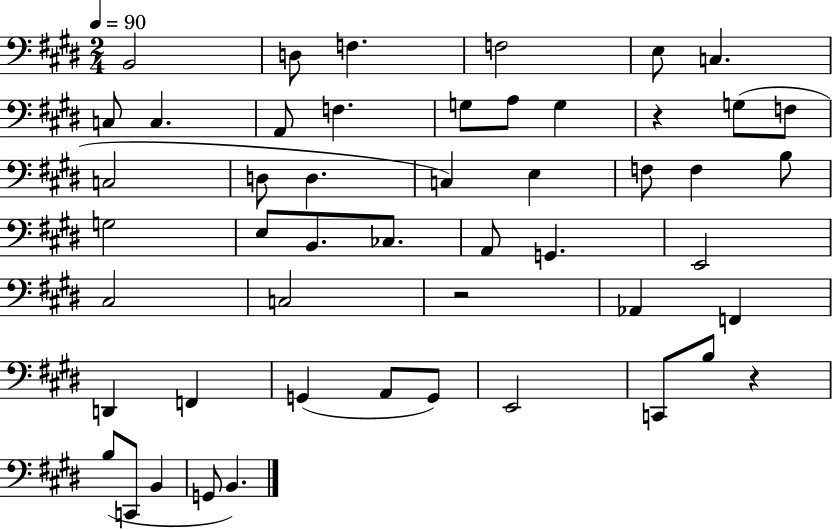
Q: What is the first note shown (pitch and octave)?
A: B2